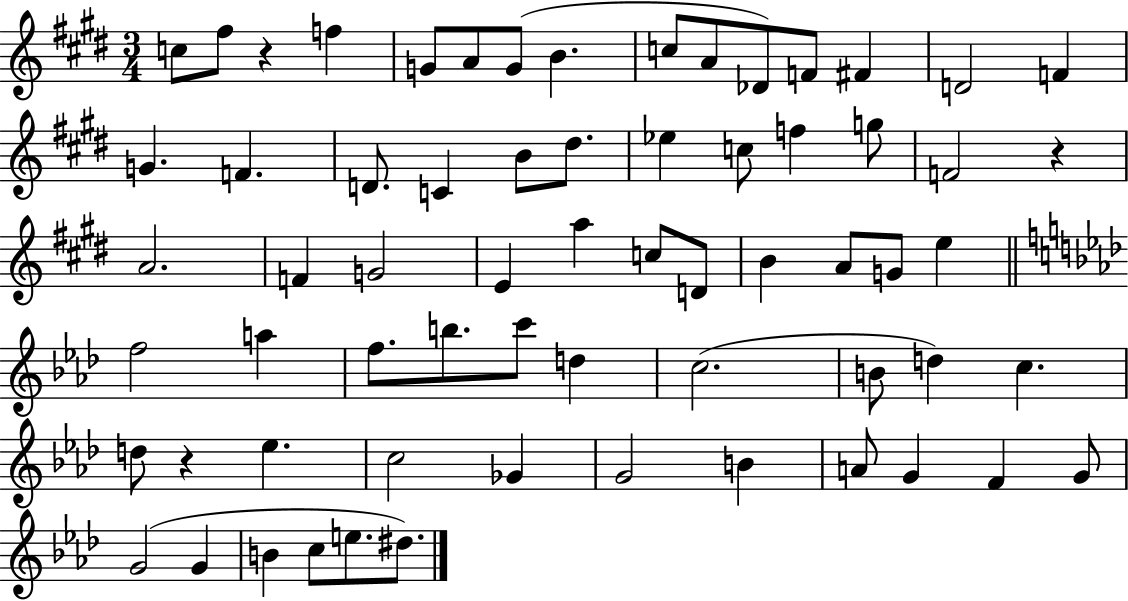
{
  \clef treble
  \numericTimeSignature
  \time 3/4
  \key e \major
  c''8 fis''8 r4 f''4 | g'8 a'8 g'8( b'4. | c''8 a'8 des'8) f'8 fis'4 | d'2 f'4 | \break g'4. f'4. | d'8. c'4 b'8 dis''8. | ees''4 c''8 f''4 g''8 | f'2 r4 | \break a'2. | f'4 g'2 | e'4 a''4 c''8 d'8 | b'4 a'8 g'8 e''4 | \break \bar "||" \break \key aes \major f''2 a''4 | f''8. b''8. c'''8 d''4 | c''2.( | b'8 d''4) c''4. | \break d''8 r4 ees''4. | c''2 ges'4 | g'2 b'4 | a'8 g'4 f'4 g'8 | \break g'2( g'4 | b'4 c''8 e''8. dis''8.) | \bar "|."
}